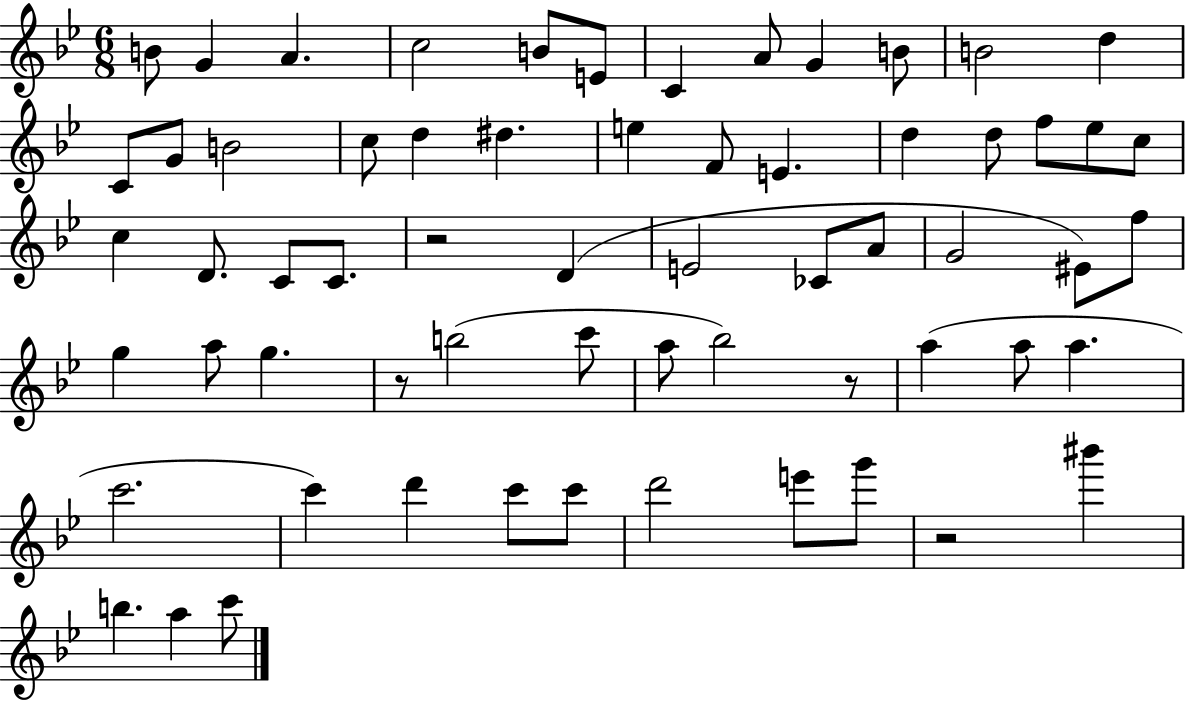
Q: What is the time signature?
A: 6/8